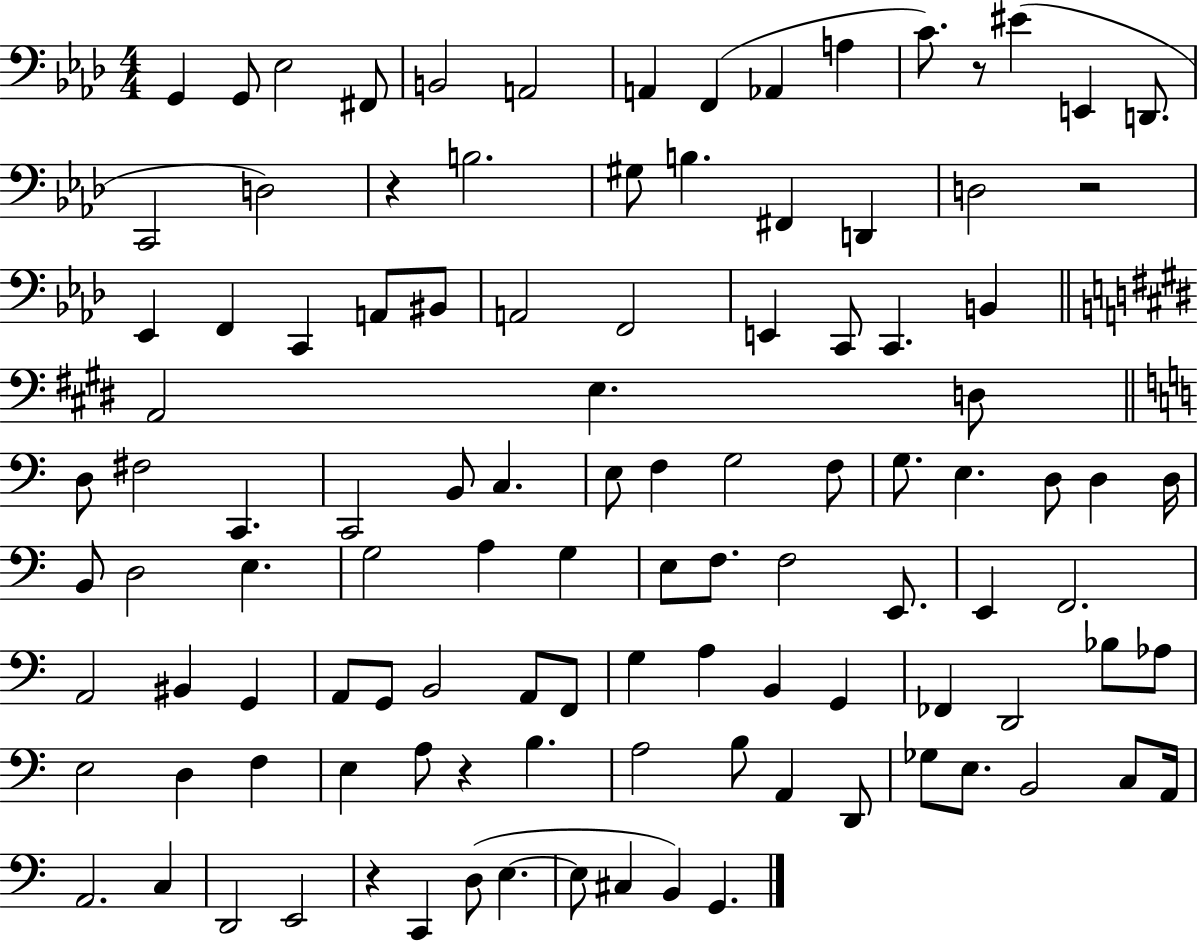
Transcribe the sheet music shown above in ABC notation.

X:1
T:
M:4/4
L:1/8
K:Ab clef=bass
G,,2 G,, E,4 ^F,, | =B,,4 =A,,4 | =A,,2 (F,,2 _A,,2 =A,2 | C3/2) z (^E2 =E,,2 =D,,3/2 |
C,,4 =D,4) | z2 =B,6 | ^G, =B,3 ^F,,2 =D,,2 | =D,4 z4 |
E,,2 F,,2 C,,2 =A,, ^B,, | =A,,4 F,,4 | =E,,2 C,, C,,3 =B,,2 ||
K:E clef=bass
A,,4 E,3 =D, ||
K:C clef=bass
D, ^F,4 C,,3 | C,,4 B,, C,3 | E, F,2 G,4 F, | G,3/2 E,3 D, D,2 D,/2 |
B,, D,4 E,3 | G,4 A,2 G,2 | E, F,3/2 F,4 E,,3/2 | E,,2 F,,6 |
A,,4 ^B,,2 G,,2 | A,, G,, B,,4 A,, F,, | G,2 A,2 B,,2 G,,2 | _F,,2 D,,4 _B, _A, |
E,4 D,2 F,2 | E,2 A, z2 B,3 | A,4 B, A,,2 D,, | _G, E,3/2 B,,4 C, A,,/2 |
A,,6 C,2 | D,,4 E,,4 | z2 C,,2 (D, E,3- | E, ^C,2 B,,2) G,,3 |]